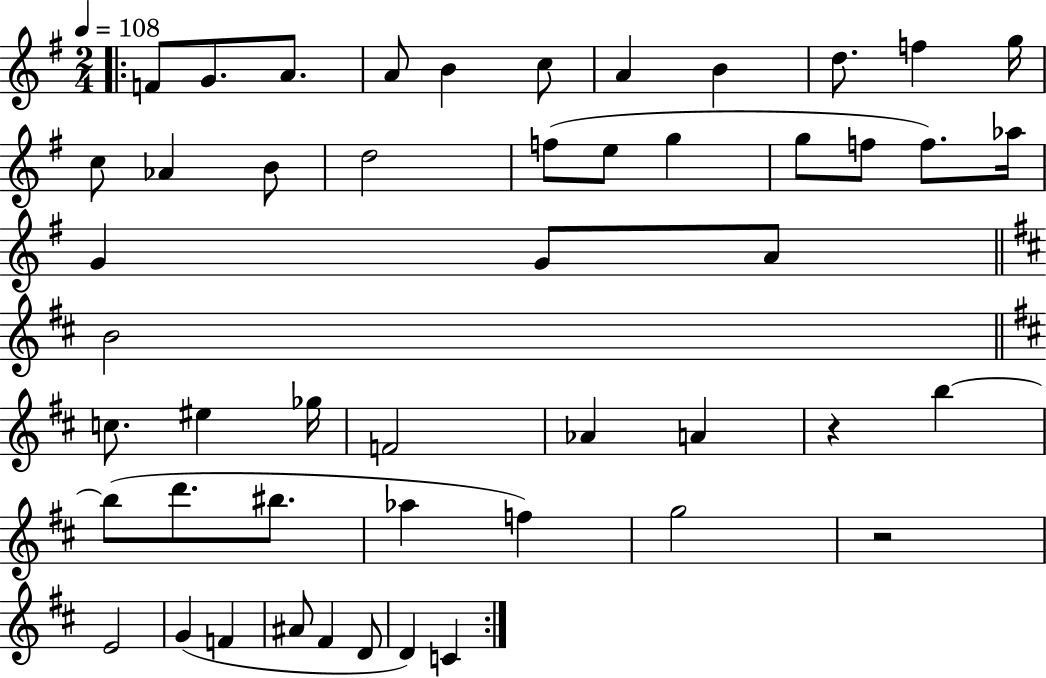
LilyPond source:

{
  \clef treble
  \numericTimeSignature
  \time 2/4
  \key g \major
  \tempo 4 = 108
  \repeat volta 2 { \bar ".|:" f'8 g'8. a'8. | a'8 b'4 c''8 | a'4 b'4 | d''8. f''4 g''16 | \break c''8 aes'4 b'8 | d''2 | f''8( e''8 g''4 | g''8 f''8 f''8.) aes''16 | \break g'4 g'8 a'8 | \bar "||" \break \key d \major b'2 | \bar "||" \break \key b \minor c''8. eis''4 ges''16 | f'2 | aes'4 a'4 | r4 b''4~ | \break b''8( d'''8. bis''8. | aes''4 f''4) | g''2 | r2 | \break e'2 | g'4( f'4 | ais'8 fis'4 d'8 | d'4) c'4 | \break }
}